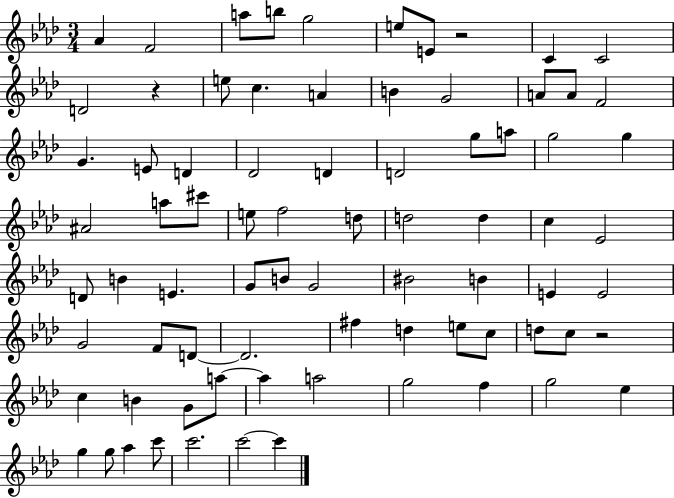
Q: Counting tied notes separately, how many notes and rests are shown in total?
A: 78